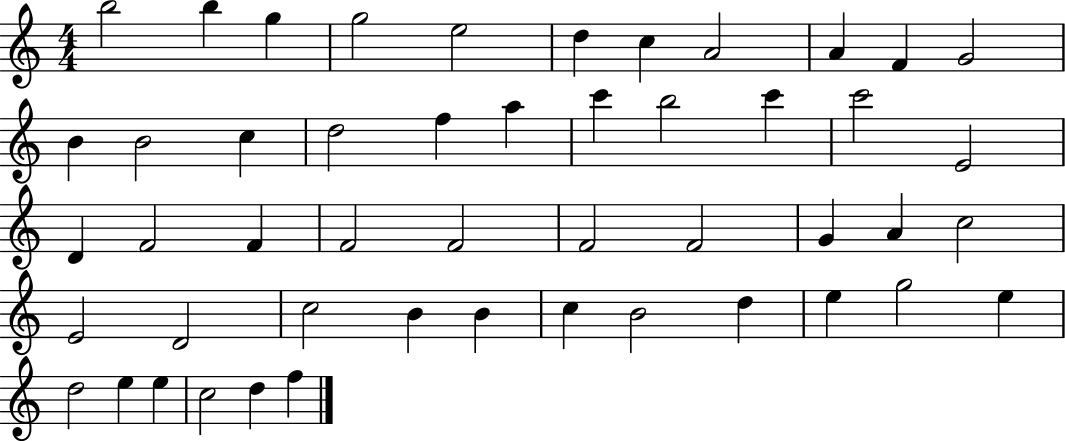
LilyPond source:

{
  \clef treble
  \numericTimeSignature
  \time 4/4
  \key c \major
  b''2 b''4 g''4 | g''2 e''2 | d''4 c''4 a'2 | a'4 f'4 g'2 | \break b'4 b'2 c''4 | d''2 f''4 a''4 | c'''4 b''2 c'''4 | c'''2 e'2 | \break d'4 f'2 f'4 | f'2 f'2 | f'2 f'2 | g'4 a'4 c''2 | \break e'2 d'2 | c''2 b'4 b'4 | c''4 b'2 d''4 | e''4 g''2 e''4 | \break d''2 e''4 e''4 | c''2 d''4 f''4 | \bar "|."
}